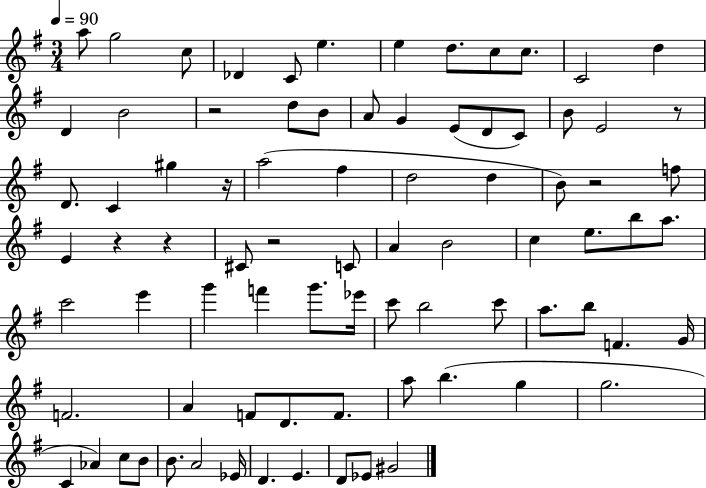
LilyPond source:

{
  \clef treble
  \numericTimeSignature
  \time 3/4
  \key g \major
  \tempo 4 = 90
  a''8 g''2 c''8 | des'4 c'8 e''4. | e''4 d''8. c''8 c''8. | c'2 d''4 | \break d'4 b'2 | r2 d''8 b'8 | a'8 g'4 e'8( d'8 c'8) | b'8 e'2 r8 | \break d'8. c'4 gis''4 r16 | a''2( fis''4 | d''2 d''4 | b'8) r2 f''8 | \break e'4 r4 r4 | cis'8 r2 c'8 | a'4 b'2 | c''4 e''8. b''8 a''8. | \break c'''2 e'''4 | g'''4 f'''4 g'''8. ees'''16 | c'''8 b''2 c'''8 | a''8. b''8 f'4. g'16 | \break f'2. | a'4 f'8 d'8. f'8. | a''8 b''4.( g''4 | g''2. | \break c'4 aes'4) c''8 b'8 | b'8. a'2 ees'16 | d'4. e'4. | d'8 ees'8 gis'2 | \break \bar "|."
}